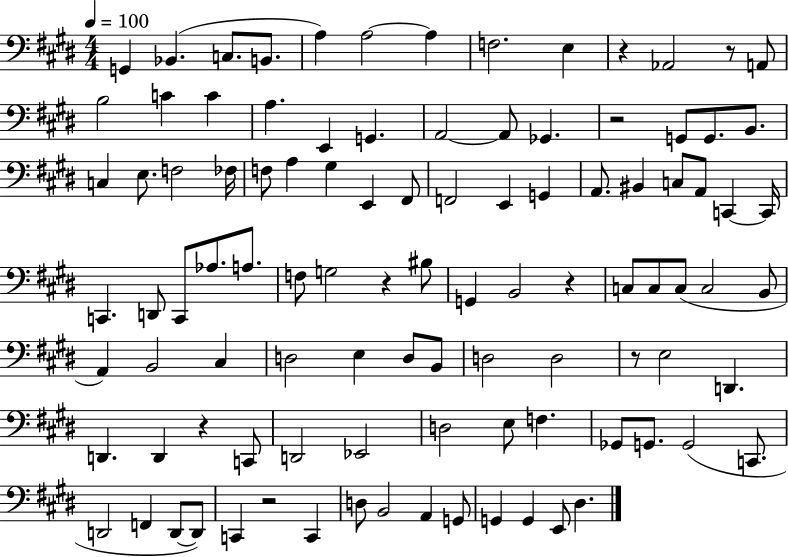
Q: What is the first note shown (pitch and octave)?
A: G2